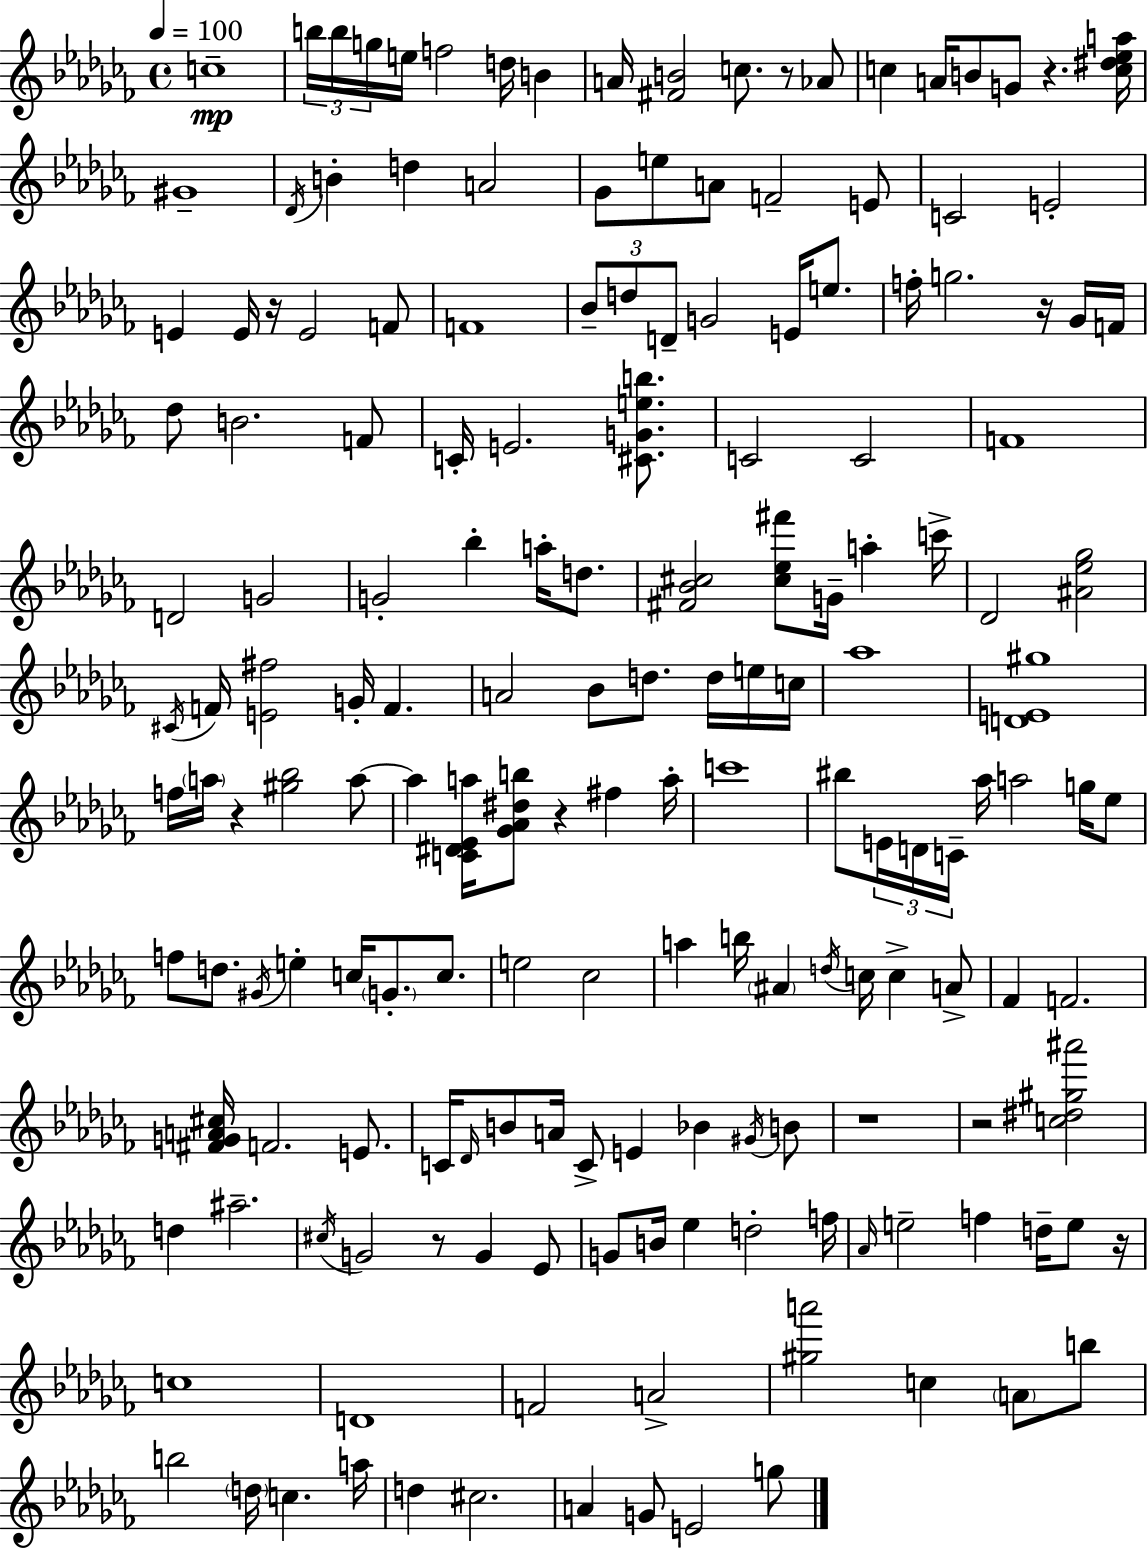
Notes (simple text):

C5/w 3(B5/s B5/s G5/s) E5/s F5/h D5/s B4/q A4/s [F#4,B4]/h C5/e. R/e Ab4/e C5/q A4/s B4/e G4/e R/q. [C5,D#5,Eb5,A5]/s G#4/w {Db4/s} B4/q D5/q A4/h Gb4/e E5/e A4/e F4/h E4/e C4/h E4/h E4/q E4/s R/s E4/h F4/e F4/w 3(Bb4/e D5/e D4/e) G4/h E4/s E5/e. F5/s G5/h. R/s Gb4/s F4/s Db5/e B4/h. F4/e C4/s E4/h. [C#4,G4,E5,B5]/e. C4/h C4/h F4/w D4/h G4/h G4/h Bb5/q A5/s D5/e. [F#4,Bb4,C#5]/h [C#5,Eb5,F#6]/e G4/s A5/q C6/s Db4/h [A#4,Eb5,Gb5]/h {C#4/s} F4/s [E4,F#5]/h G4/s F4/q. A4/h Bb4/e D5/e. D5/s E5/s C5/s Ab5/w [D4,E4,G#5]/w F5/s A5/s R/q [G#5,Bb5]/h A5/e A5/q [C4,D#4,Eb4,A5]/s [Gb4,Ab4,D#5,B5]/e R/q F#5/q A5/s C6/w B#5/e 3(E4/s D4/s C4/s) Ab5/s A5/h G5/s Eb5/e F5/e D5/e. {G#4/s} E5/q C5/s G4/e. C5/e. E5/h Cb5/h A5/q B5/s A#4/q {D5/s} C5/s C5/q A4/e Fb4/q F4/h. [F#4,G4,A4,C#5]/s F4/h. E4/e. C4/s {Db4/s} B4/e A4/s C4/e E4/q Bb4/q {G#4/s} B4/e R/w R/h [C5,D#5,G#5,A#6]/h D5/q A#5/h. {C#5/s} G4/h R/e G4/q Eb4/e G4/e B4/s Eb5/q D5/h F5/s {Ab4/s} E5/h F5/q D5/s E5/e R/s C5/w D4/w F4/h A4/h [G#5,A6]/h C5/q A4/e B5/e B5/h D5/s C5/q. A5/s D5/q C#5/h. A4/q G4/e E4/h G5/e